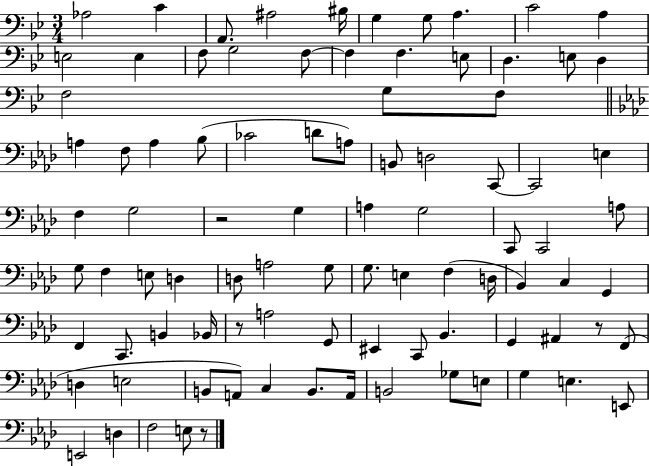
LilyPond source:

{
  \clef bass
  \numericTimeSignature
  \time 3/4
  \key bes \major
  aes2 c'4 | a,8. ais2 bis16 | g4 g8 a4. | c'2 a4 | \break e2 e4 | f8 g2 f8~ | f4 f4. e8 | d4. e8 d4 | \break f2 g8 f8 | \bar "||" \break \key aes \major a4 f8 a4 bes8( | ces'2 d'8 a8) | b,8 d2 c,8~ | c,2 e4 | \break f4 g2 | r2 g4 | a4 g2 | c,8 c,2 a8 | \break g8 f4 e8 d4 | d8 a2 g8 | g8. e4 f4( d16 | bes,4) c4 g,4 | \break f,4 c,8. b,4 bes,16 | r8 a2 g,8 | eis,4 c,8 bes,4. | g,4 ais,4 r8 f,8( | \break d4 e2 | b,8 a,8) c4 b,8. a,16 | b,2 ges8 e8 | g4 e4. e,8 | \break e,2 d4 | f2 e8 r8 | \bar "|."
}